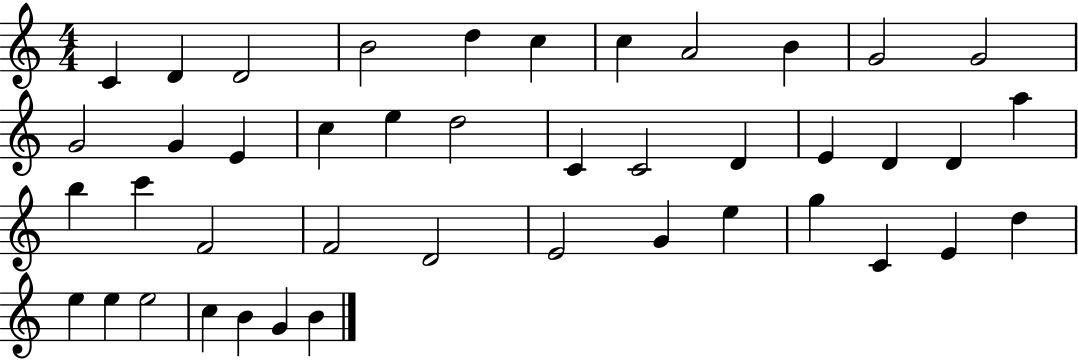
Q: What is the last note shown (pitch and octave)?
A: B4